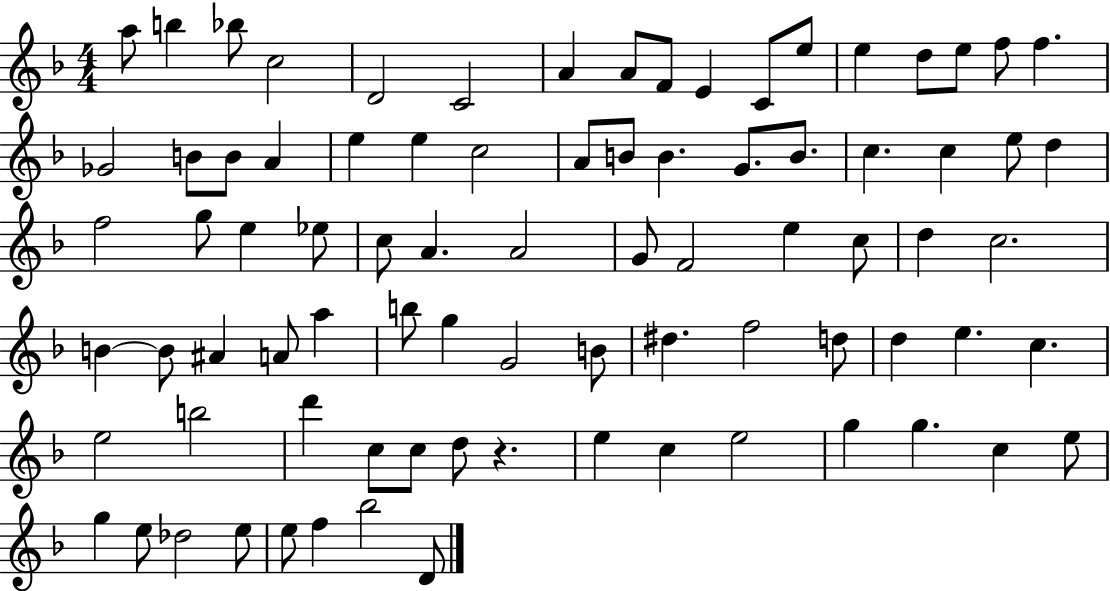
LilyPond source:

{
  \clef treble
  \numericTimeSignature
  \time 4/4
  \key f \major
  a''8 b''4 bes''8 c''2 | d'2 c'2 | a'4 a'8 f'8 e'4 c'8 e''8 | e''4 d''8 e''8 f''8 f''4. | \break ges'2 b'8 b'8 a'4 | e''4 e''4 c''2 | a'8 b'8 b'4. g'8. b'8. | c''4. c''4 e''8 d''4 | \break f''2 g''8 e''4 ees''8 | c''8 a'4. a'2 | g'8 f'2 e''4 c''8 | d''4 c''2. | \break b'4~ b'8 ais'4 a'8 a''4 | b''8 g''4 g'2 b'8 | dis''4. f''2 d''8 | d''4 e''4. c''4. | \break e''2 b''2 | d'''4 c''8 c''8 d''8 r4. | e''4 c''4 e''2 | g''4 g''4. c''4 e''8 | \break g''4 e''8 des''2 e''8 | e''8 f''4 bes''2 d'8 | \bar "|."
}